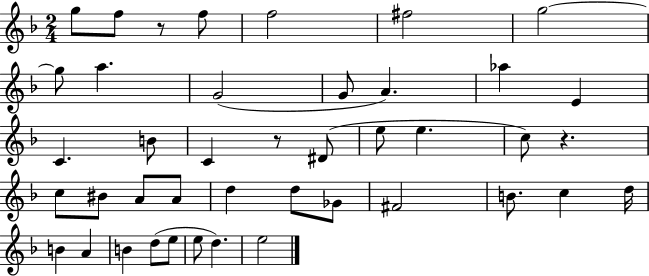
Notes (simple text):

G5/e F5/e R/e F5/e F5/h F#5/h G5/h G5/e A5/q. G4/h G4/e A4/q. Ab5/q E4/q C4/q. B4/e C4/q R/e D#4/e E5/e E5/q. C5/e R/q. C5/e B#4/e A4/e A4/e D5/q D5/e Gb4/e F#4/h B4/e. C5/q D5/s B4/q A4/q B4/q D5/e E5/e E5/e D5/q. E5/h